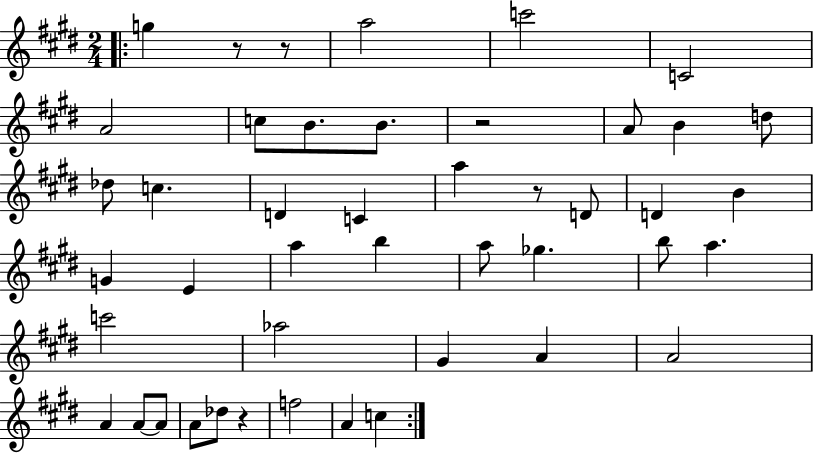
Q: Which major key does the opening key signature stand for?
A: E major